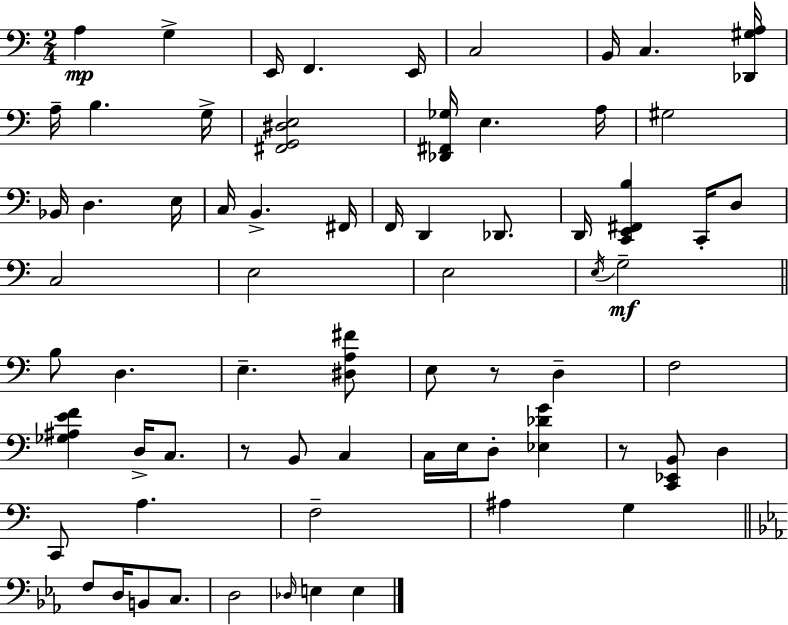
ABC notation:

X:1
T:
M:2/4
L:1/8
K:C clef=bass
!mp!A,2 !accent!G,2 | E,,/2 F,,3 E,,/2 | C,4 | B,,/2 C,3 [_D,,^G,A,]/2 |
!tenuto!A,/2 B,3 !accent!G,/2 | [^F,,G,,^D,E,]4 | [_D,,^F,,_G,]/2 E,3 A,/2 | ^G,4 |
_B,,/2 D,3 E,/2 | C,/2 !accent!B,,3 ^F,,/2 | F,,/2 D,,2 _D,,3/2 | D,,/2 [C,,E,,^F,,B,]2 .C,,/2 D, |
C,4 | E,4 | E,4 | {/E,/2} !mf!!tenuto!G,4 ||
K:C clef=bass
B, D,3 | !tenuto!E,3 [^D,A,^F] | E, z !tenuto!D,2 | F,4 |
[_G,^A,EF]2 !accent!D,/2 C,3/2 | z B,, C,2 | C,/2 E,/2 .D, [_E,_DG]2 | z [C,,_E,,B,,] D,2 |
C,, A,3 | !tenuto!F,4 | ^A,2 G,2 ||
K:Eb clef=bass
F, D,/2 =B,, C,3/2 | D,4 | {_D,/2} =E,2 =E,2 |]